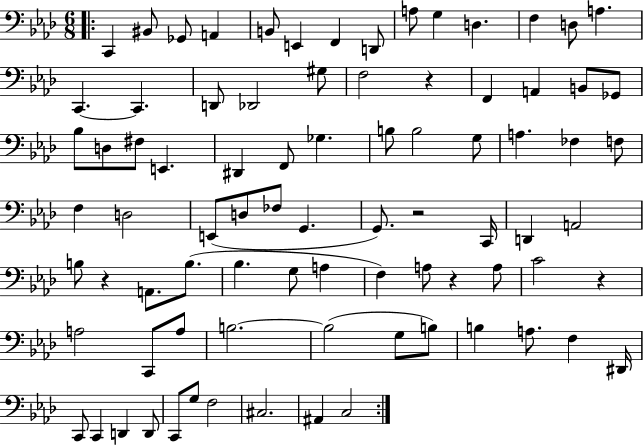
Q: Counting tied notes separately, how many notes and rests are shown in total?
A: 83